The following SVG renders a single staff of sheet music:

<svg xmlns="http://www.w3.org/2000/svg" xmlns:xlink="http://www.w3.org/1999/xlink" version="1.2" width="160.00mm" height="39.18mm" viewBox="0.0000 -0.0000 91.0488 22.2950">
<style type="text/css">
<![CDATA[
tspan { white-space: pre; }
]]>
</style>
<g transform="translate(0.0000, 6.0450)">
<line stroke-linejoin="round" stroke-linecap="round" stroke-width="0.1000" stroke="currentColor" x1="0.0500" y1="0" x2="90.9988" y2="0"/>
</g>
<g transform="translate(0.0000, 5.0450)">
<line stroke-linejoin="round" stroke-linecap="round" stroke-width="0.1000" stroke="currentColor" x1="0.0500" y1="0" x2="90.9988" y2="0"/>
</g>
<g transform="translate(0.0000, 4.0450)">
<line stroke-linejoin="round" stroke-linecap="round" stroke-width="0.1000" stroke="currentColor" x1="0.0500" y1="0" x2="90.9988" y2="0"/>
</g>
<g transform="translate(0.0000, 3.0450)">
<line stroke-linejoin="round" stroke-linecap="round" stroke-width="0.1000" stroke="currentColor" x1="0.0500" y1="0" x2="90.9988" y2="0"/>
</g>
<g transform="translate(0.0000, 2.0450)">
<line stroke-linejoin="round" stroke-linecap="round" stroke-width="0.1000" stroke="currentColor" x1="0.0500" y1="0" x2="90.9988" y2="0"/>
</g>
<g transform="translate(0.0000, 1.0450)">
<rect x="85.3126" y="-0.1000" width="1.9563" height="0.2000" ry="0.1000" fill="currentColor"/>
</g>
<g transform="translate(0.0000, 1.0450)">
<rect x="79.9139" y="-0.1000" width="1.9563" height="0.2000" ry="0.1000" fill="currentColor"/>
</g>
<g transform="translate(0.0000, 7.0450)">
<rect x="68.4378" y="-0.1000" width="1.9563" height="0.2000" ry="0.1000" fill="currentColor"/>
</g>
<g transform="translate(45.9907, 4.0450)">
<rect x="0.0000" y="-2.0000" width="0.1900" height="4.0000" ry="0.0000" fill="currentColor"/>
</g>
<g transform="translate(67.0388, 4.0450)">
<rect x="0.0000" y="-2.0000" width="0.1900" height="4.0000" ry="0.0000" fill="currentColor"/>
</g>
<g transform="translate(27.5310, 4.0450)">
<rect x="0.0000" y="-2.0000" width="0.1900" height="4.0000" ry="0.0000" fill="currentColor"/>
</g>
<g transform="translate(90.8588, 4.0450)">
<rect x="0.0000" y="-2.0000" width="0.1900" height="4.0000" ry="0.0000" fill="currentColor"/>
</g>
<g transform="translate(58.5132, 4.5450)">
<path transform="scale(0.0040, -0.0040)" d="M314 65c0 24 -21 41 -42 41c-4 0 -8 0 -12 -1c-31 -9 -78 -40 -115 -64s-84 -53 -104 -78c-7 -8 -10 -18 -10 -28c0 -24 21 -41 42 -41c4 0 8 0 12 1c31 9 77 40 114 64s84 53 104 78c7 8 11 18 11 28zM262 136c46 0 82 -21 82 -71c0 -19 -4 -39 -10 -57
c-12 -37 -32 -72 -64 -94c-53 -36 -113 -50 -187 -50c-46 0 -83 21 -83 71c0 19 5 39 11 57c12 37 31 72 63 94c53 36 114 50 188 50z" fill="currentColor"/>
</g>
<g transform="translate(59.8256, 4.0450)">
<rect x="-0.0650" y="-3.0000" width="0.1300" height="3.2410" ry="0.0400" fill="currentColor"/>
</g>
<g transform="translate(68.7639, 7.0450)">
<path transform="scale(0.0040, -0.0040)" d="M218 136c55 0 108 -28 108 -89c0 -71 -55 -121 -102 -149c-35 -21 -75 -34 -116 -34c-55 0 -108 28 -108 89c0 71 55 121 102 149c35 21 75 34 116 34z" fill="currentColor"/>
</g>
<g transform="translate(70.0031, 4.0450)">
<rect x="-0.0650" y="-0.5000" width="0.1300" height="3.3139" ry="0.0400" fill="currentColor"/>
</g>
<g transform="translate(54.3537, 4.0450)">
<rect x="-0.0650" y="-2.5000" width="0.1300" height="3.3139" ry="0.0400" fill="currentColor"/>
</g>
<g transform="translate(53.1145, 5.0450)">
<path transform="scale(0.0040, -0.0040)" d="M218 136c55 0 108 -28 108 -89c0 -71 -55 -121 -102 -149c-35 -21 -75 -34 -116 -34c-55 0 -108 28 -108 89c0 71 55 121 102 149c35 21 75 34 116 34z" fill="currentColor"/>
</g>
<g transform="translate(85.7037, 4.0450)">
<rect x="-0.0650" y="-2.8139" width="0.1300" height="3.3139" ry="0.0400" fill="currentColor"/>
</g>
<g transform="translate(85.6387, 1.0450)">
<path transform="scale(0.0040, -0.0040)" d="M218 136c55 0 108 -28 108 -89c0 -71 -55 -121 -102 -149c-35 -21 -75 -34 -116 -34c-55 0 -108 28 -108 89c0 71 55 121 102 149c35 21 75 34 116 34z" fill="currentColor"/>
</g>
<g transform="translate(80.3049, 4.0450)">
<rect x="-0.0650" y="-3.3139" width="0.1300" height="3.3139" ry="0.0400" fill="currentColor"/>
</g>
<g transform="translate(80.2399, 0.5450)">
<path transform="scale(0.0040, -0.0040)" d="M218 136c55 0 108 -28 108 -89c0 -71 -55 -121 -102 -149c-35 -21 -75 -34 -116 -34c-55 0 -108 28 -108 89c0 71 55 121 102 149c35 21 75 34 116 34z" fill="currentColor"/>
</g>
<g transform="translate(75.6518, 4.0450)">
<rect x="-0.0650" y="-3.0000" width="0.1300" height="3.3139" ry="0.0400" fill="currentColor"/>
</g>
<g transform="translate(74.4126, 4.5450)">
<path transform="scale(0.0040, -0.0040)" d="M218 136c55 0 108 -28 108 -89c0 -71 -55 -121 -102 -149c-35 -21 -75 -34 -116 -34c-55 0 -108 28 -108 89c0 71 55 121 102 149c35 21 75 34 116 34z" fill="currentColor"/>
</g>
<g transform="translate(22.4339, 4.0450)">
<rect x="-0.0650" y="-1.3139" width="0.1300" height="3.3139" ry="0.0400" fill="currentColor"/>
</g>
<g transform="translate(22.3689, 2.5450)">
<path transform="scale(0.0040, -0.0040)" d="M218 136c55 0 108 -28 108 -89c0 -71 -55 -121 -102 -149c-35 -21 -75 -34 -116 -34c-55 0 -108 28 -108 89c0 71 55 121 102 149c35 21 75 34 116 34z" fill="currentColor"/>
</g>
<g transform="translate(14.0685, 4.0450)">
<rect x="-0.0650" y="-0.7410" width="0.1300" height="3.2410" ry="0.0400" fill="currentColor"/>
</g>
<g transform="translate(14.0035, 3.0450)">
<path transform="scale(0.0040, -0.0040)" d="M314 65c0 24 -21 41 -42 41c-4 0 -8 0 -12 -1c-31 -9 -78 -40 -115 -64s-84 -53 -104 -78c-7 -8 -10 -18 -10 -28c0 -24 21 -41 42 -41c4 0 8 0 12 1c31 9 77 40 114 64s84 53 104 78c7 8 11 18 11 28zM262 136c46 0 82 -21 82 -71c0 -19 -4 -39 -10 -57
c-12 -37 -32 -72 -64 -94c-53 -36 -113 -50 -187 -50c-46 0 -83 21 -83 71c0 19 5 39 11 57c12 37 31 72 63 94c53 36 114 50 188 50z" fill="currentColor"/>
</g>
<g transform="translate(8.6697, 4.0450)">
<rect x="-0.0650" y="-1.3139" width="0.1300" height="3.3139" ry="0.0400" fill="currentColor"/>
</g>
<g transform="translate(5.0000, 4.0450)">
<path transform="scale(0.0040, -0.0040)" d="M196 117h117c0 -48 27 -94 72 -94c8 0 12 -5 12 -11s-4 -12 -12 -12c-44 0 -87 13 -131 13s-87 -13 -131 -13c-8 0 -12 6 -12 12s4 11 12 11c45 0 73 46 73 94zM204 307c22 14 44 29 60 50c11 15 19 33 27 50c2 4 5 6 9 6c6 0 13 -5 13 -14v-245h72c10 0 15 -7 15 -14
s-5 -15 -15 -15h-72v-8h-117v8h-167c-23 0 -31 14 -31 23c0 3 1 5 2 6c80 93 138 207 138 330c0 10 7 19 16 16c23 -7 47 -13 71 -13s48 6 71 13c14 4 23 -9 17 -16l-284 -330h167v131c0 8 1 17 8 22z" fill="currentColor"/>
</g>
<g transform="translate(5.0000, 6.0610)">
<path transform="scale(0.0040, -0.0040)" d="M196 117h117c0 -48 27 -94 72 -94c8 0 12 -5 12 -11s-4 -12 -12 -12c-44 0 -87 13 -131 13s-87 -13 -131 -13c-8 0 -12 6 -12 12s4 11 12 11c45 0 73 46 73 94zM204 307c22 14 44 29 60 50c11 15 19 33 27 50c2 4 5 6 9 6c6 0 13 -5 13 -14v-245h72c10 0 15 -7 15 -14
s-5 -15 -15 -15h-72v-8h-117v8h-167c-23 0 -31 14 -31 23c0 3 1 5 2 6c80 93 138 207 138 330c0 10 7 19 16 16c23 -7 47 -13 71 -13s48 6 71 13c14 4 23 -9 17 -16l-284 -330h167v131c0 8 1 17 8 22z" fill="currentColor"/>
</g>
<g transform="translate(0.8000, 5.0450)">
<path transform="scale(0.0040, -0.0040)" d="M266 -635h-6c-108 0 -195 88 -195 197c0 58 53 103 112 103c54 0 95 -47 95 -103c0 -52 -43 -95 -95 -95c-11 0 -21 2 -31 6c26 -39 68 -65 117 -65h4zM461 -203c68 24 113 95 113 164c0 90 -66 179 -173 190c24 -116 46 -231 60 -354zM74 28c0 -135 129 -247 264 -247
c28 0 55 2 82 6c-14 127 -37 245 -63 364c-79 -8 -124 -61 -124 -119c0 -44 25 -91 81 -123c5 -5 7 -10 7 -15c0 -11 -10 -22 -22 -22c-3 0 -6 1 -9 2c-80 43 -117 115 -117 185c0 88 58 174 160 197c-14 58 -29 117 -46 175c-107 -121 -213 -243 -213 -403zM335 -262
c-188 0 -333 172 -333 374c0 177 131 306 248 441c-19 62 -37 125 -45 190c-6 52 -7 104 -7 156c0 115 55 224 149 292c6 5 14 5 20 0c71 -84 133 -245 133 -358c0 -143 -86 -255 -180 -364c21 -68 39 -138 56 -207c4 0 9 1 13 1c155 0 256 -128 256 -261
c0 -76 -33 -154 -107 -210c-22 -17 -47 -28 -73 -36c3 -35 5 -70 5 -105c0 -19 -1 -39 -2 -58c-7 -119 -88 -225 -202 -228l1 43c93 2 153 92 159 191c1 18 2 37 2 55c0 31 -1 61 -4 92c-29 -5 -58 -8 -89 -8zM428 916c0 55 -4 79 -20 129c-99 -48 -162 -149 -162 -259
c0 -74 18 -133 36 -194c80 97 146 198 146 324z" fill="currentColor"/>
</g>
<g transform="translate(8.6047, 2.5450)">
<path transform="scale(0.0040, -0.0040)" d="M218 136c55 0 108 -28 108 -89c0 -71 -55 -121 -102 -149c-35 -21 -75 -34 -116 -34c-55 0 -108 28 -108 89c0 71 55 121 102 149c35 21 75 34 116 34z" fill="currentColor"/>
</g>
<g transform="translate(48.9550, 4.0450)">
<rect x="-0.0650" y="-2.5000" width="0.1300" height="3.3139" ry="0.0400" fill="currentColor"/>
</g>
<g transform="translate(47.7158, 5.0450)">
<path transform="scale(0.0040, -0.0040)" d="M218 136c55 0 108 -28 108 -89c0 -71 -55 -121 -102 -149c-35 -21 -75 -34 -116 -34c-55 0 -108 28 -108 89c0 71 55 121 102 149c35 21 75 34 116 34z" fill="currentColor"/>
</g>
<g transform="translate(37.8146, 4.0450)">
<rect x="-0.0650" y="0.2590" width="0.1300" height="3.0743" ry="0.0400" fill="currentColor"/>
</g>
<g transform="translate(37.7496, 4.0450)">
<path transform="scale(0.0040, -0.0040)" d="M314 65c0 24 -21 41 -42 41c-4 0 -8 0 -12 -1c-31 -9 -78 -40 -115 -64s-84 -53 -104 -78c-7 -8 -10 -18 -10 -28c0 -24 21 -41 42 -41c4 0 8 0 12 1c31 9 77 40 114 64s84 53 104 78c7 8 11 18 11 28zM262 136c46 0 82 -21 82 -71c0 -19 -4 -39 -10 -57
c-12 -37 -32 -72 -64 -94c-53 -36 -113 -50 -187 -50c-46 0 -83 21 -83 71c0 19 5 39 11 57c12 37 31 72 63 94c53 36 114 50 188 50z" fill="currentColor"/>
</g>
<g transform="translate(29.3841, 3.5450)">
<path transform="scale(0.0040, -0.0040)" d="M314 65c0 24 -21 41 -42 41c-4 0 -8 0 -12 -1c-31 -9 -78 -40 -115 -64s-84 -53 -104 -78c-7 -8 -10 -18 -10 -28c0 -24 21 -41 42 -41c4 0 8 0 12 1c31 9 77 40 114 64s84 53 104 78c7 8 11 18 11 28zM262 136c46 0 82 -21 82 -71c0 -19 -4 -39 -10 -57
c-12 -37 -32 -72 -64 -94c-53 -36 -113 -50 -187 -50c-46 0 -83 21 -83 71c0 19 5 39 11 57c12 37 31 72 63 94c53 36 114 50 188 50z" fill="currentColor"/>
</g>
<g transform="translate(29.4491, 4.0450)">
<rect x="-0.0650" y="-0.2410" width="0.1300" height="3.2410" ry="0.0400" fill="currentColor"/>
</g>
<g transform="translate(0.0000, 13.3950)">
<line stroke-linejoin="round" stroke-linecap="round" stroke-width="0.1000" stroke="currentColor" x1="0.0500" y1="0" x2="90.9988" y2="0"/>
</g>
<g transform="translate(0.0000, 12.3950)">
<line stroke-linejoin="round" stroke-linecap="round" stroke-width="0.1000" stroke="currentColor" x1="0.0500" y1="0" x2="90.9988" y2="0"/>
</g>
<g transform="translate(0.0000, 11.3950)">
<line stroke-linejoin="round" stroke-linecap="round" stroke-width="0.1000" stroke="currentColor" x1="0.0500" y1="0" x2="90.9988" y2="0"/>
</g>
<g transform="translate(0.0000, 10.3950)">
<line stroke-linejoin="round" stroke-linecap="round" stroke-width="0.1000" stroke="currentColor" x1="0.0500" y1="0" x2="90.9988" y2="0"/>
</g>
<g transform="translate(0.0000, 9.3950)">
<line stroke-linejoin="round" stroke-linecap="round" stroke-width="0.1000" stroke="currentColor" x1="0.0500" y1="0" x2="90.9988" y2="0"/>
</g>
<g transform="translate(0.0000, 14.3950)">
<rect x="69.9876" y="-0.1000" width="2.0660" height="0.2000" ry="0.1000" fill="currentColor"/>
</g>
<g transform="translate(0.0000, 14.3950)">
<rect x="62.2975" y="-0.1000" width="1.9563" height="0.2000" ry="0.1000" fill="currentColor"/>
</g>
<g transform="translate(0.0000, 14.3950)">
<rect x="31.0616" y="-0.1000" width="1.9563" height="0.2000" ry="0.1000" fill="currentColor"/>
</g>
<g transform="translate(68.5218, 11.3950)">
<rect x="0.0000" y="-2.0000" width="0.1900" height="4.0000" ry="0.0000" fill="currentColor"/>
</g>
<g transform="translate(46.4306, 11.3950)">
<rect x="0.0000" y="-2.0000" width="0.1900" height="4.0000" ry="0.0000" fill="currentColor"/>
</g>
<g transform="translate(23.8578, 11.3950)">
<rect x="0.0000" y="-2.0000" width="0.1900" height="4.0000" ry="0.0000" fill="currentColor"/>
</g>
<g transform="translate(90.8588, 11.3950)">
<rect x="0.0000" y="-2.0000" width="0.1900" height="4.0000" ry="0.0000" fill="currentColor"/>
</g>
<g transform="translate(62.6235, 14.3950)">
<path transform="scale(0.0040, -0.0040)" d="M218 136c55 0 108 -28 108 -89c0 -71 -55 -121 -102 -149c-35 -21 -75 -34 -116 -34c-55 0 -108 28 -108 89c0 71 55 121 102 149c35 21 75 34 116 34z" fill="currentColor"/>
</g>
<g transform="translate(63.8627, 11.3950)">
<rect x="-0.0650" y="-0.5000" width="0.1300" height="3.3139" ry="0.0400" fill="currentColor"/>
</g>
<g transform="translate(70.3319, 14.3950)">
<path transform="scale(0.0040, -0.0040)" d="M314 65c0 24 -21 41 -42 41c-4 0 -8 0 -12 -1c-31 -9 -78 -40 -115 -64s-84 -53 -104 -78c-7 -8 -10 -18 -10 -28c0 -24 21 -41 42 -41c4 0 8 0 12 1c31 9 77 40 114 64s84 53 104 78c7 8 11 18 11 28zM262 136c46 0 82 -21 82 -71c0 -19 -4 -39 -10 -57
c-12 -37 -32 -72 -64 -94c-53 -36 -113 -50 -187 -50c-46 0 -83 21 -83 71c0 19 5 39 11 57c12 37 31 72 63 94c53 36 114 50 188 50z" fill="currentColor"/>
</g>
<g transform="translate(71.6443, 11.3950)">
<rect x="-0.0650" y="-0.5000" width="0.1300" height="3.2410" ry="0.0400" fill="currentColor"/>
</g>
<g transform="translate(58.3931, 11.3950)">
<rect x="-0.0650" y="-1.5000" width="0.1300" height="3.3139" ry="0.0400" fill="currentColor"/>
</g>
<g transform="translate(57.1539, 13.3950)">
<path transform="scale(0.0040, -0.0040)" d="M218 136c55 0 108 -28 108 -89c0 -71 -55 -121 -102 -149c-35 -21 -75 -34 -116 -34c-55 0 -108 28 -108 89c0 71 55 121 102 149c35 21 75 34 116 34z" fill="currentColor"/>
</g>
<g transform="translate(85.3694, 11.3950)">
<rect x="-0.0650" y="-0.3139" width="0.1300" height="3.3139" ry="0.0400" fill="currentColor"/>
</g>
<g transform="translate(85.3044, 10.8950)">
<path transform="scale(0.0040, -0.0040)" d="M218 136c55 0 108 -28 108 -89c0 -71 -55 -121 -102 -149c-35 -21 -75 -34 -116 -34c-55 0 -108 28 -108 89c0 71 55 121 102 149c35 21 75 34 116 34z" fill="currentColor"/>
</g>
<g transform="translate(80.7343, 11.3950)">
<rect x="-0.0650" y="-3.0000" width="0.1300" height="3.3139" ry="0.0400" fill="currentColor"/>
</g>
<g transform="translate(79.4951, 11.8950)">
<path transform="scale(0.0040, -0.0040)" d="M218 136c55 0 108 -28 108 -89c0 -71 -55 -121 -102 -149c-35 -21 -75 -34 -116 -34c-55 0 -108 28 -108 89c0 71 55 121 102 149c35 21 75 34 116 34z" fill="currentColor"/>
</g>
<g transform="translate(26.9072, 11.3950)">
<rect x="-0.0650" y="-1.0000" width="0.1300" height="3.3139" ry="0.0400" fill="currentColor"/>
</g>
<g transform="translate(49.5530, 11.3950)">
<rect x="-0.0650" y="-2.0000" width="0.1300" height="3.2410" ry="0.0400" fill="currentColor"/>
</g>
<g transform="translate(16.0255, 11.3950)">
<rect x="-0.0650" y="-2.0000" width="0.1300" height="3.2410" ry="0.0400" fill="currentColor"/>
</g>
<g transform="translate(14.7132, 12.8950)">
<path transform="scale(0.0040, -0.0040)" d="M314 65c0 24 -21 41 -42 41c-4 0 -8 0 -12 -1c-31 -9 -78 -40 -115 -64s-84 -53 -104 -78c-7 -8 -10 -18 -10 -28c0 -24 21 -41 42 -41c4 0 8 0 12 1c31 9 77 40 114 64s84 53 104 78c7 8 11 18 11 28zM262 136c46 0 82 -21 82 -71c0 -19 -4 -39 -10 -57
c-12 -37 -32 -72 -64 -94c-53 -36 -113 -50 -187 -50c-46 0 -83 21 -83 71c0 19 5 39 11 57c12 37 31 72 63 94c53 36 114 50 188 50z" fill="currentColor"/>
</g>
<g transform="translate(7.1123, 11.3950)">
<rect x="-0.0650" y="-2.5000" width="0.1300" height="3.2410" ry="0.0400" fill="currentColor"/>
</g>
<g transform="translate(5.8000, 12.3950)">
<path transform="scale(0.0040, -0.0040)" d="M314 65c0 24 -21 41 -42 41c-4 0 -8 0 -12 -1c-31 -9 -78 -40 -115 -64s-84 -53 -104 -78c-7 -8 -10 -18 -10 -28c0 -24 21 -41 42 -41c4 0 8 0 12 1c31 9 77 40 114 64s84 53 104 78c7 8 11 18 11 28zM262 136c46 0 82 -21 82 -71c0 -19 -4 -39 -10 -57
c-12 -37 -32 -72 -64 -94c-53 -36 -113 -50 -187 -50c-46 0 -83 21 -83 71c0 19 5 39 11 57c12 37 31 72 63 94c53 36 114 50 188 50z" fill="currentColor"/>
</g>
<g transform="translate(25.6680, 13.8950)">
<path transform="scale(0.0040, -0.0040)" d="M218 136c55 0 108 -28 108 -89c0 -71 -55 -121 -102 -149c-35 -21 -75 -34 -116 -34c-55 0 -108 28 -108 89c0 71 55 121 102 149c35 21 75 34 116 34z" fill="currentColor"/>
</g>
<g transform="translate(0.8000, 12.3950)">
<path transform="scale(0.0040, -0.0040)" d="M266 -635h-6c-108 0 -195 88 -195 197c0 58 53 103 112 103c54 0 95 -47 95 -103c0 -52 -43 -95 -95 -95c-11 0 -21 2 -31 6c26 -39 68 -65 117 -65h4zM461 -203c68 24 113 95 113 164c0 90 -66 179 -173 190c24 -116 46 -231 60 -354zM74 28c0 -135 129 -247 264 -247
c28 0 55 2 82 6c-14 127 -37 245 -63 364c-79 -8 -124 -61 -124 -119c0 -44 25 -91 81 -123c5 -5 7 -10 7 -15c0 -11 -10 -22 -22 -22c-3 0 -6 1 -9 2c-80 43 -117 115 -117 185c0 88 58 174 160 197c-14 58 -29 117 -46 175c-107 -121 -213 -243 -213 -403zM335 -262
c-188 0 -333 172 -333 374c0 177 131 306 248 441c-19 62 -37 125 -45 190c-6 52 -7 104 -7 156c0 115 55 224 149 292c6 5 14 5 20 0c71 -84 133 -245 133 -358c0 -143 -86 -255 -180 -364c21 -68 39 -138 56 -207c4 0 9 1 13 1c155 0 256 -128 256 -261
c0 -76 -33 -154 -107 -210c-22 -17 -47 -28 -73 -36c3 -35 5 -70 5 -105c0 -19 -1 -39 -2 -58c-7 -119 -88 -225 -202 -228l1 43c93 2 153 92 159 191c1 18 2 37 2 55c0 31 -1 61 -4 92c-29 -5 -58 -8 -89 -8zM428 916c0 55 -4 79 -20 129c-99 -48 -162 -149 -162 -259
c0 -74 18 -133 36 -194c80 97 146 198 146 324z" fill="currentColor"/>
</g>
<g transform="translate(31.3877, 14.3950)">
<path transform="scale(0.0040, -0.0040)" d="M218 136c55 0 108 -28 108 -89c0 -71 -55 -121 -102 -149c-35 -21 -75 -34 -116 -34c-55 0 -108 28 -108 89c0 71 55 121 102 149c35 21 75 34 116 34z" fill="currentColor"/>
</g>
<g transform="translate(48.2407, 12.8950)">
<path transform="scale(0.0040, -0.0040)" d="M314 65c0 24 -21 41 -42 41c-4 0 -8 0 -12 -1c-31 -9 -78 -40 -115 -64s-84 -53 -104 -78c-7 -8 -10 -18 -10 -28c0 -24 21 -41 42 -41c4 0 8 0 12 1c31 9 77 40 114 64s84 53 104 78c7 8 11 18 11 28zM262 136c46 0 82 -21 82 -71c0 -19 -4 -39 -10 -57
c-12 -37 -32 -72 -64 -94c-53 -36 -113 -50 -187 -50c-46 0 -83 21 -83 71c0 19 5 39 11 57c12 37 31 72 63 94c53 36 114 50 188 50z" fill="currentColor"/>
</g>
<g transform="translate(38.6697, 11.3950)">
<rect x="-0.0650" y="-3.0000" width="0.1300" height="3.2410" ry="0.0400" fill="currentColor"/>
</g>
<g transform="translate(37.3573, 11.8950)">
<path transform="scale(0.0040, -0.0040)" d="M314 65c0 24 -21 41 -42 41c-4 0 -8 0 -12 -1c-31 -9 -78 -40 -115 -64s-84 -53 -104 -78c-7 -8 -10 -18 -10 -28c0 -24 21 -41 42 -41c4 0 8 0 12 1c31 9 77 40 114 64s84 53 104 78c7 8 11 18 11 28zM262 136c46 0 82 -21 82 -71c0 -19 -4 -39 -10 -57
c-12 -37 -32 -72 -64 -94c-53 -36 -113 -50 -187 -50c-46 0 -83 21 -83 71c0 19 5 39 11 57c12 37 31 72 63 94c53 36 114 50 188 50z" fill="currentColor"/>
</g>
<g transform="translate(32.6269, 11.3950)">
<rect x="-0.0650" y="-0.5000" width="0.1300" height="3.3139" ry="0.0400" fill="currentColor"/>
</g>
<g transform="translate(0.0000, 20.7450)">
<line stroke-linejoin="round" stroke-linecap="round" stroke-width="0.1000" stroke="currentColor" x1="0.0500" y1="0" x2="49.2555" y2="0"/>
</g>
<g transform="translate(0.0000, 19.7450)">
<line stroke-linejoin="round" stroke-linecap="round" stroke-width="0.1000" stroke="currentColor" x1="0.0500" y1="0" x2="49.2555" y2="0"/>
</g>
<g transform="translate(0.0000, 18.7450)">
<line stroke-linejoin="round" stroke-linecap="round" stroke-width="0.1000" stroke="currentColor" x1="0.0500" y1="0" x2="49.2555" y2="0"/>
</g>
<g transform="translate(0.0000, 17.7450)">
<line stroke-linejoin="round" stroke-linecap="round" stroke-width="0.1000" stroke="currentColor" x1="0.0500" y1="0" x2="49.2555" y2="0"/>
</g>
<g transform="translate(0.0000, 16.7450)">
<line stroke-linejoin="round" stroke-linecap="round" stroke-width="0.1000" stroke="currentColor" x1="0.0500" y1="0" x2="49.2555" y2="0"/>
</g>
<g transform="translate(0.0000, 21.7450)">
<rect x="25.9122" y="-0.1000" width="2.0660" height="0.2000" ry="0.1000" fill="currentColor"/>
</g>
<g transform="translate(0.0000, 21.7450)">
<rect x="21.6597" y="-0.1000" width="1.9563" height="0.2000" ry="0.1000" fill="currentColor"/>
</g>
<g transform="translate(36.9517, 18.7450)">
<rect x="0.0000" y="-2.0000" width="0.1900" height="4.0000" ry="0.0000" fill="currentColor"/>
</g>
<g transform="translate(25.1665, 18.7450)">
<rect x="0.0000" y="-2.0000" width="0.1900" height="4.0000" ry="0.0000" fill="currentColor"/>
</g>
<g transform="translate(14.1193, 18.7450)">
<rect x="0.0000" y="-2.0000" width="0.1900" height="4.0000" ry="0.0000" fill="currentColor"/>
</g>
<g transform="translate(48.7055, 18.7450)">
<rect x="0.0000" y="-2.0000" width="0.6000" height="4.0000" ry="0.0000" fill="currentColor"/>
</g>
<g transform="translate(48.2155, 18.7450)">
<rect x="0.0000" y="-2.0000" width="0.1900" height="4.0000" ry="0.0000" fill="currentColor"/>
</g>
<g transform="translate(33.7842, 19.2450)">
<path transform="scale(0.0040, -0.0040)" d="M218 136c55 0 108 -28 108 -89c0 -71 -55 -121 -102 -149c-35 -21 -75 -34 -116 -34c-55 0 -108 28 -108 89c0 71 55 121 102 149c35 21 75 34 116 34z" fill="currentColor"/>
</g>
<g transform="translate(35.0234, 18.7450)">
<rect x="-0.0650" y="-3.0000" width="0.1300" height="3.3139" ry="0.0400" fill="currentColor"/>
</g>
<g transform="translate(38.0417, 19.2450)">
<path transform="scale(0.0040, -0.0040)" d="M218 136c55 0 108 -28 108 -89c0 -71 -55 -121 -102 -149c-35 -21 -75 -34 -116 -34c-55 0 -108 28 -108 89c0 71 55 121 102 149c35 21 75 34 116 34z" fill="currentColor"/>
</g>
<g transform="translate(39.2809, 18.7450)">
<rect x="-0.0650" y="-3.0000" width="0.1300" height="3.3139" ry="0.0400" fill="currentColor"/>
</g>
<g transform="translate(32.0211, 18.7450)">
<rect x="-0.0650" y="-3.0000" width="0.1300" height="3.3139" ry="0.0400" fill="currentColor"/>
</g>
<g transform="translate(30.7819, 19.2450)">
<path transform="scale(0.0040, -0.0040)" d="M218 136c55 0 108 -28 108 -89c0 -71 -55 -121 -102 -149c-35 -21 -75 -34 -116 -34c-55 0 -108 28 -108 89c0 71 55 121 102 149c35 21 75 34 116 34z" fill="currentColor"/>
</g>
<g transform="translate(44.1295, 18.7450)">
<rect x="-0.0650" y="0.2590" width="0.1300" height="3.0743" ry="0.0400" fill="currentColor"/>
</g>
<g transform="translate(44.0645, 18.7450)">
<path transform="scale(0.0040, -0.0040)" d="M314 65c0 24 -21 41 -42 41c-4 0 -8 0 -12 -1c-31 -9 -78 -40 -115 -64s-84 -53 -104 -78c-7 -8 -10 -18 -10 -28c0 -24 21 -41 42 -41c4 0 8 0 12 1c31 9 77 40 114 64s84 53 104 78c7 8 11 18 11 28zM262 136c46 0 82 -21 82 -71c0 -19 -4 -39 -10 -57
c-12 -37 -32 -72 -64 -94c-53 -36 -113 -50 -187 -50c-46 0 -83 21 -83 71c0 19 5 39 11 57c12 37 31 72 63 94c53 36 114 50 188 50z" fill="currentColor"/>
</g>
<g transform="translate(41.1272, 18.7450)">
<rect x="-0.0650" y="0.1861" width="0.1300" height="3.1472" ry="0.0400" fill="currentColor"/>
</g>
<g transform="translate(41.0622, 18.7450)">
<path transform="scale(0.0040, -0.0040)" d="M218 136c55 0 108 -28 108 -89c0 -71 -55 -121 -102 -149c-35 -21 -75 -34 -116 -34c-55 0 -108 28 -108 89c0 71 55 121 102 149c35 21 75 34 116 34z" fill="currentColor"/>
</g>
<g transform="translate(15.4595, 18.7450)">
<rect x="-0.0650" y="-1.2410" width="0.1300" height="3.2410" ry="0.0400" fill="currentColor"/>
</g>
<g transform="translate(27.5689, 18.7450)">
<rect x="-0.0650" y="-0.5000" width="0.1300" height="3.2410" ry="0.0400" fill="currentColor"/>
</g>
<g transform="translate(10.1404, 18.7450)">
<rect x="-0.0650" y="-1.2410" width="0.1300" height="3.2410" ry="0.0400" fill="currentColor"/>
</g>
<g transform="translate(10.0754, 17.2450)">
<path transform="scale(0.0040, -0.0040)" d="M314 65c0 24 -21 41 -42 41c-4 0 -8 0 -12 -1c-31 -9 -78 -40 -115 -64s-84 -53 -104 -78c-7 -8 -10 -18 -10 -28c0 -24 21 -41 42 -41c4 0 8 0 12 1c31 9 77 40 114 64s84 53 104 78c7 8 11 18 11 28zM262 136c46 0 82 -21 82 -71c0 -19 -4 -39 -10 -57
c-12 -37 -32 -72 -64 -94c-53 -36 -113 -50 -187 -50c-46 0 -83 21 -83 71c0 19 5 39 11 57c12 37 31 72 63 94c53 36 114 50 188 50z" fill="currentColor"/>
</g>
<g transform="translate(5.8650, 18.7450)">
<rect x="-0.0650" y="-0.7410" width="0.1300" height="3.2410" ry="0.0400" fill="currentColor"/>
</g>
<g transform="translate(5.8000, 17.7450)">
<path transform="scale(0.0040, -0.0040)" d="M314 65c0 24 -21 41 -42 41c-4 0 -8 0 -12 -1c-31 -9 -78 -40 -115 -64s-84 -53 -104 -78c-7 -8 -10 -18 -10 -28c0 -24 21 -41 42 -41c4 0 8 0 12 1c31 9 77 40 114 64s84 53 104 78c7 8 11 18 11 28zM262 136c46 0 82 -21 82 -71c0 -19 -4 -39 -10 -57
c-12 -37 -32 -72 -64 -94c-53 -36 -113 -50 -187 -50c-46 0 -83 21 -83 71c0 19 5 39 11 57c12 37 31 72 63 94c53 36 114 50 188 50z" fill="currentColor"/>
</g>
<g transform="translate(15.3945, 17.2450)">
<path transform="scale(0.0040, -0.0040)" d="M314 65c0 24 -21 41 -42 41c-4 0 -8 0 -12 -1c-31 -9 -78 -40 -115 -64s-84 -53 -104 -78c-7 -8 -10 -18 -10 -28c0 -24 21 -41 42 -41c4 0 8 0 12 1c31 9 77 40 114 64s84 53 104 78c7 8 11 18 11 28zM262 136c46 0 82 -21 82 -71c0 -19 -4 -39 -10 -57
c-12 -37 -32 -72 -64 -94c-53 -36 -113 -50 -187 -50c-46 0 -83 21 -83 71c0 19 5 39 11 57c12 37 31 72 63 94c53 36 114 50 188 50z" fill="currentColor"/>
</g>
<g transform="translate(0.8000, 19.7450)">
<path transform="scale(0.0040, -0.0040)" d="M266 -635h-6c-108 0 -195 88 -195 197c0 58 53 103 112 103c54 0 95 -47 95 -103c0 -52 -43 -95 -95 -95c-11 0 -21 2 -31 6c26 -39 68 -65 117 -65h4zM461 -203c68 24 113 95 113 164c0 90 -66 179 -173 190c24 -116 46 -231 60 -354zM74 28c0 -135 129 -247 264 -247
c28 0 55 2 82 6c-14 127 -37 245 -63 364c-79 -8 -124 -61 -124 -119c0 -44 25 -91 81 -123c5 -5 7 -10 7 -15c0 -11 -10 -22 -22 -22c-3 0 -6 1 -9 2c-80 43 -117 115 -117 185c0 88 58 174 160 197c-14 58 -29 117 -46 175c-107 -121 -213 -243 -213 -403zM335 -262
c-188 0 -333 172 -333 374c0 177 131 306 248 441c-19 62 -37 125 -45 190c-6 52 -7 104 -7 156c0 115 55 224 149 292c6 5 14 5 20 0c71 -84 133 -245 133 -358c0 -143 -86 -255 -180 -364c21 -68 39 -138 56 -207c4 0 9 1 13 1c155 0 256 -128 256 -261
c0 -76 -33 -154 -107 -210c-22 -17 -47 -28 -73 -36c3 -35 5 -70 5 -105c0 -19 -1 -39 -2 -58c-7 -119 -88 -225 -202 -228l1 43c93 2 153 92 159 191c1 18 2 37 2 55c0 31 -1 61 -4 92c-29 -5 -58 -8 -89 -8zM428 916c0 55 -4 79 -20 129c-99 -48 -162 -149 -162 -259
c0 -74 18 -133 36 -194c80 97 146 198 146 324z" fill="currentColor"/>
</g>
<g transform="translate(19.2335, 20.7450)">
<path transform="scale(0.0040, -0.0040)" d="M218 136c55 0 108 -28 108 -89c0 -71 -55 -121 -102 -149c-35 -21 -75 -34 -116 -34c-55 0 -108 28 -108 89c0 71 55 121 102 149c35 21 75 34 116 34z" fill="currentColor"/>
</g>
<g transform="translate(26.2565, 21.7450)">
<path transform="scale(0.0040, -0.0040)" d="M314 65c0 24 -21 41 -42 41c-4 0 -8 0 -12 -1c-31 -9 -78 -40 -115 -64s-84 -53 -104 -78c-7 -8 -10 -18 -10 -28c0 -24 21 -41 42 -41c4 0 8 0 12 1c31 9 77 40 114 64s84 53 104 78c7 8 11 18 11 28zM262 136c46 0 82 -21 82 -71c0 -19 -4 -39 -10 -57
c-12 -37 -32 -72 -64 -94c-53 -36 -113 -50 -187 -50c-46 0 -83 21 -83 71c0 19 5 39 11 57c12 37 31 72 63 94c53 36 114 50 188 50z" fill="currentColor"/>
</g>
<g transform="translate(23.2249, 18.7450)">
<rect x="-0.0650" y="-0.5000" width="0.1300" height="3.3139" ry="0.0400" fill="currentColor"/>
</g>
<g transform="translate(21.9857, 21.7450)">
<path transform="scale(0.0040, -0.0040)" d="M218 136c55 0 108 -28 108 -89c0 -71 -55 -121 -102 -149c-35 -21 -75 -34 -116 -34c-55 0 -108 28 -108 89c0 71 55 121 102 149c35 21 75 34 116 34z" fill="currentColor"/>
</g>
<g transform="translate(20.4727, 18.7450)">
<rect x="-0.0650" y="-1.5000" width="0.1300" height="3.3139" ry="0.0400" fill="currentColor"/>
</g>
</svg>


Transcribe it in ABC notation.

X:1
T:
M:4/4
L:1/8
K:C
e2 d4 e2 | c4 B4 | G2 G2 A4 | C2 A2 b2 a2 |
G4 F4 | D2 C2 A4 | F4 E2 C2 | C4 A2 c2 |
d4 e4 | e4 E2 C2 | C4 A2 A2 | A2 B2 B4 |]